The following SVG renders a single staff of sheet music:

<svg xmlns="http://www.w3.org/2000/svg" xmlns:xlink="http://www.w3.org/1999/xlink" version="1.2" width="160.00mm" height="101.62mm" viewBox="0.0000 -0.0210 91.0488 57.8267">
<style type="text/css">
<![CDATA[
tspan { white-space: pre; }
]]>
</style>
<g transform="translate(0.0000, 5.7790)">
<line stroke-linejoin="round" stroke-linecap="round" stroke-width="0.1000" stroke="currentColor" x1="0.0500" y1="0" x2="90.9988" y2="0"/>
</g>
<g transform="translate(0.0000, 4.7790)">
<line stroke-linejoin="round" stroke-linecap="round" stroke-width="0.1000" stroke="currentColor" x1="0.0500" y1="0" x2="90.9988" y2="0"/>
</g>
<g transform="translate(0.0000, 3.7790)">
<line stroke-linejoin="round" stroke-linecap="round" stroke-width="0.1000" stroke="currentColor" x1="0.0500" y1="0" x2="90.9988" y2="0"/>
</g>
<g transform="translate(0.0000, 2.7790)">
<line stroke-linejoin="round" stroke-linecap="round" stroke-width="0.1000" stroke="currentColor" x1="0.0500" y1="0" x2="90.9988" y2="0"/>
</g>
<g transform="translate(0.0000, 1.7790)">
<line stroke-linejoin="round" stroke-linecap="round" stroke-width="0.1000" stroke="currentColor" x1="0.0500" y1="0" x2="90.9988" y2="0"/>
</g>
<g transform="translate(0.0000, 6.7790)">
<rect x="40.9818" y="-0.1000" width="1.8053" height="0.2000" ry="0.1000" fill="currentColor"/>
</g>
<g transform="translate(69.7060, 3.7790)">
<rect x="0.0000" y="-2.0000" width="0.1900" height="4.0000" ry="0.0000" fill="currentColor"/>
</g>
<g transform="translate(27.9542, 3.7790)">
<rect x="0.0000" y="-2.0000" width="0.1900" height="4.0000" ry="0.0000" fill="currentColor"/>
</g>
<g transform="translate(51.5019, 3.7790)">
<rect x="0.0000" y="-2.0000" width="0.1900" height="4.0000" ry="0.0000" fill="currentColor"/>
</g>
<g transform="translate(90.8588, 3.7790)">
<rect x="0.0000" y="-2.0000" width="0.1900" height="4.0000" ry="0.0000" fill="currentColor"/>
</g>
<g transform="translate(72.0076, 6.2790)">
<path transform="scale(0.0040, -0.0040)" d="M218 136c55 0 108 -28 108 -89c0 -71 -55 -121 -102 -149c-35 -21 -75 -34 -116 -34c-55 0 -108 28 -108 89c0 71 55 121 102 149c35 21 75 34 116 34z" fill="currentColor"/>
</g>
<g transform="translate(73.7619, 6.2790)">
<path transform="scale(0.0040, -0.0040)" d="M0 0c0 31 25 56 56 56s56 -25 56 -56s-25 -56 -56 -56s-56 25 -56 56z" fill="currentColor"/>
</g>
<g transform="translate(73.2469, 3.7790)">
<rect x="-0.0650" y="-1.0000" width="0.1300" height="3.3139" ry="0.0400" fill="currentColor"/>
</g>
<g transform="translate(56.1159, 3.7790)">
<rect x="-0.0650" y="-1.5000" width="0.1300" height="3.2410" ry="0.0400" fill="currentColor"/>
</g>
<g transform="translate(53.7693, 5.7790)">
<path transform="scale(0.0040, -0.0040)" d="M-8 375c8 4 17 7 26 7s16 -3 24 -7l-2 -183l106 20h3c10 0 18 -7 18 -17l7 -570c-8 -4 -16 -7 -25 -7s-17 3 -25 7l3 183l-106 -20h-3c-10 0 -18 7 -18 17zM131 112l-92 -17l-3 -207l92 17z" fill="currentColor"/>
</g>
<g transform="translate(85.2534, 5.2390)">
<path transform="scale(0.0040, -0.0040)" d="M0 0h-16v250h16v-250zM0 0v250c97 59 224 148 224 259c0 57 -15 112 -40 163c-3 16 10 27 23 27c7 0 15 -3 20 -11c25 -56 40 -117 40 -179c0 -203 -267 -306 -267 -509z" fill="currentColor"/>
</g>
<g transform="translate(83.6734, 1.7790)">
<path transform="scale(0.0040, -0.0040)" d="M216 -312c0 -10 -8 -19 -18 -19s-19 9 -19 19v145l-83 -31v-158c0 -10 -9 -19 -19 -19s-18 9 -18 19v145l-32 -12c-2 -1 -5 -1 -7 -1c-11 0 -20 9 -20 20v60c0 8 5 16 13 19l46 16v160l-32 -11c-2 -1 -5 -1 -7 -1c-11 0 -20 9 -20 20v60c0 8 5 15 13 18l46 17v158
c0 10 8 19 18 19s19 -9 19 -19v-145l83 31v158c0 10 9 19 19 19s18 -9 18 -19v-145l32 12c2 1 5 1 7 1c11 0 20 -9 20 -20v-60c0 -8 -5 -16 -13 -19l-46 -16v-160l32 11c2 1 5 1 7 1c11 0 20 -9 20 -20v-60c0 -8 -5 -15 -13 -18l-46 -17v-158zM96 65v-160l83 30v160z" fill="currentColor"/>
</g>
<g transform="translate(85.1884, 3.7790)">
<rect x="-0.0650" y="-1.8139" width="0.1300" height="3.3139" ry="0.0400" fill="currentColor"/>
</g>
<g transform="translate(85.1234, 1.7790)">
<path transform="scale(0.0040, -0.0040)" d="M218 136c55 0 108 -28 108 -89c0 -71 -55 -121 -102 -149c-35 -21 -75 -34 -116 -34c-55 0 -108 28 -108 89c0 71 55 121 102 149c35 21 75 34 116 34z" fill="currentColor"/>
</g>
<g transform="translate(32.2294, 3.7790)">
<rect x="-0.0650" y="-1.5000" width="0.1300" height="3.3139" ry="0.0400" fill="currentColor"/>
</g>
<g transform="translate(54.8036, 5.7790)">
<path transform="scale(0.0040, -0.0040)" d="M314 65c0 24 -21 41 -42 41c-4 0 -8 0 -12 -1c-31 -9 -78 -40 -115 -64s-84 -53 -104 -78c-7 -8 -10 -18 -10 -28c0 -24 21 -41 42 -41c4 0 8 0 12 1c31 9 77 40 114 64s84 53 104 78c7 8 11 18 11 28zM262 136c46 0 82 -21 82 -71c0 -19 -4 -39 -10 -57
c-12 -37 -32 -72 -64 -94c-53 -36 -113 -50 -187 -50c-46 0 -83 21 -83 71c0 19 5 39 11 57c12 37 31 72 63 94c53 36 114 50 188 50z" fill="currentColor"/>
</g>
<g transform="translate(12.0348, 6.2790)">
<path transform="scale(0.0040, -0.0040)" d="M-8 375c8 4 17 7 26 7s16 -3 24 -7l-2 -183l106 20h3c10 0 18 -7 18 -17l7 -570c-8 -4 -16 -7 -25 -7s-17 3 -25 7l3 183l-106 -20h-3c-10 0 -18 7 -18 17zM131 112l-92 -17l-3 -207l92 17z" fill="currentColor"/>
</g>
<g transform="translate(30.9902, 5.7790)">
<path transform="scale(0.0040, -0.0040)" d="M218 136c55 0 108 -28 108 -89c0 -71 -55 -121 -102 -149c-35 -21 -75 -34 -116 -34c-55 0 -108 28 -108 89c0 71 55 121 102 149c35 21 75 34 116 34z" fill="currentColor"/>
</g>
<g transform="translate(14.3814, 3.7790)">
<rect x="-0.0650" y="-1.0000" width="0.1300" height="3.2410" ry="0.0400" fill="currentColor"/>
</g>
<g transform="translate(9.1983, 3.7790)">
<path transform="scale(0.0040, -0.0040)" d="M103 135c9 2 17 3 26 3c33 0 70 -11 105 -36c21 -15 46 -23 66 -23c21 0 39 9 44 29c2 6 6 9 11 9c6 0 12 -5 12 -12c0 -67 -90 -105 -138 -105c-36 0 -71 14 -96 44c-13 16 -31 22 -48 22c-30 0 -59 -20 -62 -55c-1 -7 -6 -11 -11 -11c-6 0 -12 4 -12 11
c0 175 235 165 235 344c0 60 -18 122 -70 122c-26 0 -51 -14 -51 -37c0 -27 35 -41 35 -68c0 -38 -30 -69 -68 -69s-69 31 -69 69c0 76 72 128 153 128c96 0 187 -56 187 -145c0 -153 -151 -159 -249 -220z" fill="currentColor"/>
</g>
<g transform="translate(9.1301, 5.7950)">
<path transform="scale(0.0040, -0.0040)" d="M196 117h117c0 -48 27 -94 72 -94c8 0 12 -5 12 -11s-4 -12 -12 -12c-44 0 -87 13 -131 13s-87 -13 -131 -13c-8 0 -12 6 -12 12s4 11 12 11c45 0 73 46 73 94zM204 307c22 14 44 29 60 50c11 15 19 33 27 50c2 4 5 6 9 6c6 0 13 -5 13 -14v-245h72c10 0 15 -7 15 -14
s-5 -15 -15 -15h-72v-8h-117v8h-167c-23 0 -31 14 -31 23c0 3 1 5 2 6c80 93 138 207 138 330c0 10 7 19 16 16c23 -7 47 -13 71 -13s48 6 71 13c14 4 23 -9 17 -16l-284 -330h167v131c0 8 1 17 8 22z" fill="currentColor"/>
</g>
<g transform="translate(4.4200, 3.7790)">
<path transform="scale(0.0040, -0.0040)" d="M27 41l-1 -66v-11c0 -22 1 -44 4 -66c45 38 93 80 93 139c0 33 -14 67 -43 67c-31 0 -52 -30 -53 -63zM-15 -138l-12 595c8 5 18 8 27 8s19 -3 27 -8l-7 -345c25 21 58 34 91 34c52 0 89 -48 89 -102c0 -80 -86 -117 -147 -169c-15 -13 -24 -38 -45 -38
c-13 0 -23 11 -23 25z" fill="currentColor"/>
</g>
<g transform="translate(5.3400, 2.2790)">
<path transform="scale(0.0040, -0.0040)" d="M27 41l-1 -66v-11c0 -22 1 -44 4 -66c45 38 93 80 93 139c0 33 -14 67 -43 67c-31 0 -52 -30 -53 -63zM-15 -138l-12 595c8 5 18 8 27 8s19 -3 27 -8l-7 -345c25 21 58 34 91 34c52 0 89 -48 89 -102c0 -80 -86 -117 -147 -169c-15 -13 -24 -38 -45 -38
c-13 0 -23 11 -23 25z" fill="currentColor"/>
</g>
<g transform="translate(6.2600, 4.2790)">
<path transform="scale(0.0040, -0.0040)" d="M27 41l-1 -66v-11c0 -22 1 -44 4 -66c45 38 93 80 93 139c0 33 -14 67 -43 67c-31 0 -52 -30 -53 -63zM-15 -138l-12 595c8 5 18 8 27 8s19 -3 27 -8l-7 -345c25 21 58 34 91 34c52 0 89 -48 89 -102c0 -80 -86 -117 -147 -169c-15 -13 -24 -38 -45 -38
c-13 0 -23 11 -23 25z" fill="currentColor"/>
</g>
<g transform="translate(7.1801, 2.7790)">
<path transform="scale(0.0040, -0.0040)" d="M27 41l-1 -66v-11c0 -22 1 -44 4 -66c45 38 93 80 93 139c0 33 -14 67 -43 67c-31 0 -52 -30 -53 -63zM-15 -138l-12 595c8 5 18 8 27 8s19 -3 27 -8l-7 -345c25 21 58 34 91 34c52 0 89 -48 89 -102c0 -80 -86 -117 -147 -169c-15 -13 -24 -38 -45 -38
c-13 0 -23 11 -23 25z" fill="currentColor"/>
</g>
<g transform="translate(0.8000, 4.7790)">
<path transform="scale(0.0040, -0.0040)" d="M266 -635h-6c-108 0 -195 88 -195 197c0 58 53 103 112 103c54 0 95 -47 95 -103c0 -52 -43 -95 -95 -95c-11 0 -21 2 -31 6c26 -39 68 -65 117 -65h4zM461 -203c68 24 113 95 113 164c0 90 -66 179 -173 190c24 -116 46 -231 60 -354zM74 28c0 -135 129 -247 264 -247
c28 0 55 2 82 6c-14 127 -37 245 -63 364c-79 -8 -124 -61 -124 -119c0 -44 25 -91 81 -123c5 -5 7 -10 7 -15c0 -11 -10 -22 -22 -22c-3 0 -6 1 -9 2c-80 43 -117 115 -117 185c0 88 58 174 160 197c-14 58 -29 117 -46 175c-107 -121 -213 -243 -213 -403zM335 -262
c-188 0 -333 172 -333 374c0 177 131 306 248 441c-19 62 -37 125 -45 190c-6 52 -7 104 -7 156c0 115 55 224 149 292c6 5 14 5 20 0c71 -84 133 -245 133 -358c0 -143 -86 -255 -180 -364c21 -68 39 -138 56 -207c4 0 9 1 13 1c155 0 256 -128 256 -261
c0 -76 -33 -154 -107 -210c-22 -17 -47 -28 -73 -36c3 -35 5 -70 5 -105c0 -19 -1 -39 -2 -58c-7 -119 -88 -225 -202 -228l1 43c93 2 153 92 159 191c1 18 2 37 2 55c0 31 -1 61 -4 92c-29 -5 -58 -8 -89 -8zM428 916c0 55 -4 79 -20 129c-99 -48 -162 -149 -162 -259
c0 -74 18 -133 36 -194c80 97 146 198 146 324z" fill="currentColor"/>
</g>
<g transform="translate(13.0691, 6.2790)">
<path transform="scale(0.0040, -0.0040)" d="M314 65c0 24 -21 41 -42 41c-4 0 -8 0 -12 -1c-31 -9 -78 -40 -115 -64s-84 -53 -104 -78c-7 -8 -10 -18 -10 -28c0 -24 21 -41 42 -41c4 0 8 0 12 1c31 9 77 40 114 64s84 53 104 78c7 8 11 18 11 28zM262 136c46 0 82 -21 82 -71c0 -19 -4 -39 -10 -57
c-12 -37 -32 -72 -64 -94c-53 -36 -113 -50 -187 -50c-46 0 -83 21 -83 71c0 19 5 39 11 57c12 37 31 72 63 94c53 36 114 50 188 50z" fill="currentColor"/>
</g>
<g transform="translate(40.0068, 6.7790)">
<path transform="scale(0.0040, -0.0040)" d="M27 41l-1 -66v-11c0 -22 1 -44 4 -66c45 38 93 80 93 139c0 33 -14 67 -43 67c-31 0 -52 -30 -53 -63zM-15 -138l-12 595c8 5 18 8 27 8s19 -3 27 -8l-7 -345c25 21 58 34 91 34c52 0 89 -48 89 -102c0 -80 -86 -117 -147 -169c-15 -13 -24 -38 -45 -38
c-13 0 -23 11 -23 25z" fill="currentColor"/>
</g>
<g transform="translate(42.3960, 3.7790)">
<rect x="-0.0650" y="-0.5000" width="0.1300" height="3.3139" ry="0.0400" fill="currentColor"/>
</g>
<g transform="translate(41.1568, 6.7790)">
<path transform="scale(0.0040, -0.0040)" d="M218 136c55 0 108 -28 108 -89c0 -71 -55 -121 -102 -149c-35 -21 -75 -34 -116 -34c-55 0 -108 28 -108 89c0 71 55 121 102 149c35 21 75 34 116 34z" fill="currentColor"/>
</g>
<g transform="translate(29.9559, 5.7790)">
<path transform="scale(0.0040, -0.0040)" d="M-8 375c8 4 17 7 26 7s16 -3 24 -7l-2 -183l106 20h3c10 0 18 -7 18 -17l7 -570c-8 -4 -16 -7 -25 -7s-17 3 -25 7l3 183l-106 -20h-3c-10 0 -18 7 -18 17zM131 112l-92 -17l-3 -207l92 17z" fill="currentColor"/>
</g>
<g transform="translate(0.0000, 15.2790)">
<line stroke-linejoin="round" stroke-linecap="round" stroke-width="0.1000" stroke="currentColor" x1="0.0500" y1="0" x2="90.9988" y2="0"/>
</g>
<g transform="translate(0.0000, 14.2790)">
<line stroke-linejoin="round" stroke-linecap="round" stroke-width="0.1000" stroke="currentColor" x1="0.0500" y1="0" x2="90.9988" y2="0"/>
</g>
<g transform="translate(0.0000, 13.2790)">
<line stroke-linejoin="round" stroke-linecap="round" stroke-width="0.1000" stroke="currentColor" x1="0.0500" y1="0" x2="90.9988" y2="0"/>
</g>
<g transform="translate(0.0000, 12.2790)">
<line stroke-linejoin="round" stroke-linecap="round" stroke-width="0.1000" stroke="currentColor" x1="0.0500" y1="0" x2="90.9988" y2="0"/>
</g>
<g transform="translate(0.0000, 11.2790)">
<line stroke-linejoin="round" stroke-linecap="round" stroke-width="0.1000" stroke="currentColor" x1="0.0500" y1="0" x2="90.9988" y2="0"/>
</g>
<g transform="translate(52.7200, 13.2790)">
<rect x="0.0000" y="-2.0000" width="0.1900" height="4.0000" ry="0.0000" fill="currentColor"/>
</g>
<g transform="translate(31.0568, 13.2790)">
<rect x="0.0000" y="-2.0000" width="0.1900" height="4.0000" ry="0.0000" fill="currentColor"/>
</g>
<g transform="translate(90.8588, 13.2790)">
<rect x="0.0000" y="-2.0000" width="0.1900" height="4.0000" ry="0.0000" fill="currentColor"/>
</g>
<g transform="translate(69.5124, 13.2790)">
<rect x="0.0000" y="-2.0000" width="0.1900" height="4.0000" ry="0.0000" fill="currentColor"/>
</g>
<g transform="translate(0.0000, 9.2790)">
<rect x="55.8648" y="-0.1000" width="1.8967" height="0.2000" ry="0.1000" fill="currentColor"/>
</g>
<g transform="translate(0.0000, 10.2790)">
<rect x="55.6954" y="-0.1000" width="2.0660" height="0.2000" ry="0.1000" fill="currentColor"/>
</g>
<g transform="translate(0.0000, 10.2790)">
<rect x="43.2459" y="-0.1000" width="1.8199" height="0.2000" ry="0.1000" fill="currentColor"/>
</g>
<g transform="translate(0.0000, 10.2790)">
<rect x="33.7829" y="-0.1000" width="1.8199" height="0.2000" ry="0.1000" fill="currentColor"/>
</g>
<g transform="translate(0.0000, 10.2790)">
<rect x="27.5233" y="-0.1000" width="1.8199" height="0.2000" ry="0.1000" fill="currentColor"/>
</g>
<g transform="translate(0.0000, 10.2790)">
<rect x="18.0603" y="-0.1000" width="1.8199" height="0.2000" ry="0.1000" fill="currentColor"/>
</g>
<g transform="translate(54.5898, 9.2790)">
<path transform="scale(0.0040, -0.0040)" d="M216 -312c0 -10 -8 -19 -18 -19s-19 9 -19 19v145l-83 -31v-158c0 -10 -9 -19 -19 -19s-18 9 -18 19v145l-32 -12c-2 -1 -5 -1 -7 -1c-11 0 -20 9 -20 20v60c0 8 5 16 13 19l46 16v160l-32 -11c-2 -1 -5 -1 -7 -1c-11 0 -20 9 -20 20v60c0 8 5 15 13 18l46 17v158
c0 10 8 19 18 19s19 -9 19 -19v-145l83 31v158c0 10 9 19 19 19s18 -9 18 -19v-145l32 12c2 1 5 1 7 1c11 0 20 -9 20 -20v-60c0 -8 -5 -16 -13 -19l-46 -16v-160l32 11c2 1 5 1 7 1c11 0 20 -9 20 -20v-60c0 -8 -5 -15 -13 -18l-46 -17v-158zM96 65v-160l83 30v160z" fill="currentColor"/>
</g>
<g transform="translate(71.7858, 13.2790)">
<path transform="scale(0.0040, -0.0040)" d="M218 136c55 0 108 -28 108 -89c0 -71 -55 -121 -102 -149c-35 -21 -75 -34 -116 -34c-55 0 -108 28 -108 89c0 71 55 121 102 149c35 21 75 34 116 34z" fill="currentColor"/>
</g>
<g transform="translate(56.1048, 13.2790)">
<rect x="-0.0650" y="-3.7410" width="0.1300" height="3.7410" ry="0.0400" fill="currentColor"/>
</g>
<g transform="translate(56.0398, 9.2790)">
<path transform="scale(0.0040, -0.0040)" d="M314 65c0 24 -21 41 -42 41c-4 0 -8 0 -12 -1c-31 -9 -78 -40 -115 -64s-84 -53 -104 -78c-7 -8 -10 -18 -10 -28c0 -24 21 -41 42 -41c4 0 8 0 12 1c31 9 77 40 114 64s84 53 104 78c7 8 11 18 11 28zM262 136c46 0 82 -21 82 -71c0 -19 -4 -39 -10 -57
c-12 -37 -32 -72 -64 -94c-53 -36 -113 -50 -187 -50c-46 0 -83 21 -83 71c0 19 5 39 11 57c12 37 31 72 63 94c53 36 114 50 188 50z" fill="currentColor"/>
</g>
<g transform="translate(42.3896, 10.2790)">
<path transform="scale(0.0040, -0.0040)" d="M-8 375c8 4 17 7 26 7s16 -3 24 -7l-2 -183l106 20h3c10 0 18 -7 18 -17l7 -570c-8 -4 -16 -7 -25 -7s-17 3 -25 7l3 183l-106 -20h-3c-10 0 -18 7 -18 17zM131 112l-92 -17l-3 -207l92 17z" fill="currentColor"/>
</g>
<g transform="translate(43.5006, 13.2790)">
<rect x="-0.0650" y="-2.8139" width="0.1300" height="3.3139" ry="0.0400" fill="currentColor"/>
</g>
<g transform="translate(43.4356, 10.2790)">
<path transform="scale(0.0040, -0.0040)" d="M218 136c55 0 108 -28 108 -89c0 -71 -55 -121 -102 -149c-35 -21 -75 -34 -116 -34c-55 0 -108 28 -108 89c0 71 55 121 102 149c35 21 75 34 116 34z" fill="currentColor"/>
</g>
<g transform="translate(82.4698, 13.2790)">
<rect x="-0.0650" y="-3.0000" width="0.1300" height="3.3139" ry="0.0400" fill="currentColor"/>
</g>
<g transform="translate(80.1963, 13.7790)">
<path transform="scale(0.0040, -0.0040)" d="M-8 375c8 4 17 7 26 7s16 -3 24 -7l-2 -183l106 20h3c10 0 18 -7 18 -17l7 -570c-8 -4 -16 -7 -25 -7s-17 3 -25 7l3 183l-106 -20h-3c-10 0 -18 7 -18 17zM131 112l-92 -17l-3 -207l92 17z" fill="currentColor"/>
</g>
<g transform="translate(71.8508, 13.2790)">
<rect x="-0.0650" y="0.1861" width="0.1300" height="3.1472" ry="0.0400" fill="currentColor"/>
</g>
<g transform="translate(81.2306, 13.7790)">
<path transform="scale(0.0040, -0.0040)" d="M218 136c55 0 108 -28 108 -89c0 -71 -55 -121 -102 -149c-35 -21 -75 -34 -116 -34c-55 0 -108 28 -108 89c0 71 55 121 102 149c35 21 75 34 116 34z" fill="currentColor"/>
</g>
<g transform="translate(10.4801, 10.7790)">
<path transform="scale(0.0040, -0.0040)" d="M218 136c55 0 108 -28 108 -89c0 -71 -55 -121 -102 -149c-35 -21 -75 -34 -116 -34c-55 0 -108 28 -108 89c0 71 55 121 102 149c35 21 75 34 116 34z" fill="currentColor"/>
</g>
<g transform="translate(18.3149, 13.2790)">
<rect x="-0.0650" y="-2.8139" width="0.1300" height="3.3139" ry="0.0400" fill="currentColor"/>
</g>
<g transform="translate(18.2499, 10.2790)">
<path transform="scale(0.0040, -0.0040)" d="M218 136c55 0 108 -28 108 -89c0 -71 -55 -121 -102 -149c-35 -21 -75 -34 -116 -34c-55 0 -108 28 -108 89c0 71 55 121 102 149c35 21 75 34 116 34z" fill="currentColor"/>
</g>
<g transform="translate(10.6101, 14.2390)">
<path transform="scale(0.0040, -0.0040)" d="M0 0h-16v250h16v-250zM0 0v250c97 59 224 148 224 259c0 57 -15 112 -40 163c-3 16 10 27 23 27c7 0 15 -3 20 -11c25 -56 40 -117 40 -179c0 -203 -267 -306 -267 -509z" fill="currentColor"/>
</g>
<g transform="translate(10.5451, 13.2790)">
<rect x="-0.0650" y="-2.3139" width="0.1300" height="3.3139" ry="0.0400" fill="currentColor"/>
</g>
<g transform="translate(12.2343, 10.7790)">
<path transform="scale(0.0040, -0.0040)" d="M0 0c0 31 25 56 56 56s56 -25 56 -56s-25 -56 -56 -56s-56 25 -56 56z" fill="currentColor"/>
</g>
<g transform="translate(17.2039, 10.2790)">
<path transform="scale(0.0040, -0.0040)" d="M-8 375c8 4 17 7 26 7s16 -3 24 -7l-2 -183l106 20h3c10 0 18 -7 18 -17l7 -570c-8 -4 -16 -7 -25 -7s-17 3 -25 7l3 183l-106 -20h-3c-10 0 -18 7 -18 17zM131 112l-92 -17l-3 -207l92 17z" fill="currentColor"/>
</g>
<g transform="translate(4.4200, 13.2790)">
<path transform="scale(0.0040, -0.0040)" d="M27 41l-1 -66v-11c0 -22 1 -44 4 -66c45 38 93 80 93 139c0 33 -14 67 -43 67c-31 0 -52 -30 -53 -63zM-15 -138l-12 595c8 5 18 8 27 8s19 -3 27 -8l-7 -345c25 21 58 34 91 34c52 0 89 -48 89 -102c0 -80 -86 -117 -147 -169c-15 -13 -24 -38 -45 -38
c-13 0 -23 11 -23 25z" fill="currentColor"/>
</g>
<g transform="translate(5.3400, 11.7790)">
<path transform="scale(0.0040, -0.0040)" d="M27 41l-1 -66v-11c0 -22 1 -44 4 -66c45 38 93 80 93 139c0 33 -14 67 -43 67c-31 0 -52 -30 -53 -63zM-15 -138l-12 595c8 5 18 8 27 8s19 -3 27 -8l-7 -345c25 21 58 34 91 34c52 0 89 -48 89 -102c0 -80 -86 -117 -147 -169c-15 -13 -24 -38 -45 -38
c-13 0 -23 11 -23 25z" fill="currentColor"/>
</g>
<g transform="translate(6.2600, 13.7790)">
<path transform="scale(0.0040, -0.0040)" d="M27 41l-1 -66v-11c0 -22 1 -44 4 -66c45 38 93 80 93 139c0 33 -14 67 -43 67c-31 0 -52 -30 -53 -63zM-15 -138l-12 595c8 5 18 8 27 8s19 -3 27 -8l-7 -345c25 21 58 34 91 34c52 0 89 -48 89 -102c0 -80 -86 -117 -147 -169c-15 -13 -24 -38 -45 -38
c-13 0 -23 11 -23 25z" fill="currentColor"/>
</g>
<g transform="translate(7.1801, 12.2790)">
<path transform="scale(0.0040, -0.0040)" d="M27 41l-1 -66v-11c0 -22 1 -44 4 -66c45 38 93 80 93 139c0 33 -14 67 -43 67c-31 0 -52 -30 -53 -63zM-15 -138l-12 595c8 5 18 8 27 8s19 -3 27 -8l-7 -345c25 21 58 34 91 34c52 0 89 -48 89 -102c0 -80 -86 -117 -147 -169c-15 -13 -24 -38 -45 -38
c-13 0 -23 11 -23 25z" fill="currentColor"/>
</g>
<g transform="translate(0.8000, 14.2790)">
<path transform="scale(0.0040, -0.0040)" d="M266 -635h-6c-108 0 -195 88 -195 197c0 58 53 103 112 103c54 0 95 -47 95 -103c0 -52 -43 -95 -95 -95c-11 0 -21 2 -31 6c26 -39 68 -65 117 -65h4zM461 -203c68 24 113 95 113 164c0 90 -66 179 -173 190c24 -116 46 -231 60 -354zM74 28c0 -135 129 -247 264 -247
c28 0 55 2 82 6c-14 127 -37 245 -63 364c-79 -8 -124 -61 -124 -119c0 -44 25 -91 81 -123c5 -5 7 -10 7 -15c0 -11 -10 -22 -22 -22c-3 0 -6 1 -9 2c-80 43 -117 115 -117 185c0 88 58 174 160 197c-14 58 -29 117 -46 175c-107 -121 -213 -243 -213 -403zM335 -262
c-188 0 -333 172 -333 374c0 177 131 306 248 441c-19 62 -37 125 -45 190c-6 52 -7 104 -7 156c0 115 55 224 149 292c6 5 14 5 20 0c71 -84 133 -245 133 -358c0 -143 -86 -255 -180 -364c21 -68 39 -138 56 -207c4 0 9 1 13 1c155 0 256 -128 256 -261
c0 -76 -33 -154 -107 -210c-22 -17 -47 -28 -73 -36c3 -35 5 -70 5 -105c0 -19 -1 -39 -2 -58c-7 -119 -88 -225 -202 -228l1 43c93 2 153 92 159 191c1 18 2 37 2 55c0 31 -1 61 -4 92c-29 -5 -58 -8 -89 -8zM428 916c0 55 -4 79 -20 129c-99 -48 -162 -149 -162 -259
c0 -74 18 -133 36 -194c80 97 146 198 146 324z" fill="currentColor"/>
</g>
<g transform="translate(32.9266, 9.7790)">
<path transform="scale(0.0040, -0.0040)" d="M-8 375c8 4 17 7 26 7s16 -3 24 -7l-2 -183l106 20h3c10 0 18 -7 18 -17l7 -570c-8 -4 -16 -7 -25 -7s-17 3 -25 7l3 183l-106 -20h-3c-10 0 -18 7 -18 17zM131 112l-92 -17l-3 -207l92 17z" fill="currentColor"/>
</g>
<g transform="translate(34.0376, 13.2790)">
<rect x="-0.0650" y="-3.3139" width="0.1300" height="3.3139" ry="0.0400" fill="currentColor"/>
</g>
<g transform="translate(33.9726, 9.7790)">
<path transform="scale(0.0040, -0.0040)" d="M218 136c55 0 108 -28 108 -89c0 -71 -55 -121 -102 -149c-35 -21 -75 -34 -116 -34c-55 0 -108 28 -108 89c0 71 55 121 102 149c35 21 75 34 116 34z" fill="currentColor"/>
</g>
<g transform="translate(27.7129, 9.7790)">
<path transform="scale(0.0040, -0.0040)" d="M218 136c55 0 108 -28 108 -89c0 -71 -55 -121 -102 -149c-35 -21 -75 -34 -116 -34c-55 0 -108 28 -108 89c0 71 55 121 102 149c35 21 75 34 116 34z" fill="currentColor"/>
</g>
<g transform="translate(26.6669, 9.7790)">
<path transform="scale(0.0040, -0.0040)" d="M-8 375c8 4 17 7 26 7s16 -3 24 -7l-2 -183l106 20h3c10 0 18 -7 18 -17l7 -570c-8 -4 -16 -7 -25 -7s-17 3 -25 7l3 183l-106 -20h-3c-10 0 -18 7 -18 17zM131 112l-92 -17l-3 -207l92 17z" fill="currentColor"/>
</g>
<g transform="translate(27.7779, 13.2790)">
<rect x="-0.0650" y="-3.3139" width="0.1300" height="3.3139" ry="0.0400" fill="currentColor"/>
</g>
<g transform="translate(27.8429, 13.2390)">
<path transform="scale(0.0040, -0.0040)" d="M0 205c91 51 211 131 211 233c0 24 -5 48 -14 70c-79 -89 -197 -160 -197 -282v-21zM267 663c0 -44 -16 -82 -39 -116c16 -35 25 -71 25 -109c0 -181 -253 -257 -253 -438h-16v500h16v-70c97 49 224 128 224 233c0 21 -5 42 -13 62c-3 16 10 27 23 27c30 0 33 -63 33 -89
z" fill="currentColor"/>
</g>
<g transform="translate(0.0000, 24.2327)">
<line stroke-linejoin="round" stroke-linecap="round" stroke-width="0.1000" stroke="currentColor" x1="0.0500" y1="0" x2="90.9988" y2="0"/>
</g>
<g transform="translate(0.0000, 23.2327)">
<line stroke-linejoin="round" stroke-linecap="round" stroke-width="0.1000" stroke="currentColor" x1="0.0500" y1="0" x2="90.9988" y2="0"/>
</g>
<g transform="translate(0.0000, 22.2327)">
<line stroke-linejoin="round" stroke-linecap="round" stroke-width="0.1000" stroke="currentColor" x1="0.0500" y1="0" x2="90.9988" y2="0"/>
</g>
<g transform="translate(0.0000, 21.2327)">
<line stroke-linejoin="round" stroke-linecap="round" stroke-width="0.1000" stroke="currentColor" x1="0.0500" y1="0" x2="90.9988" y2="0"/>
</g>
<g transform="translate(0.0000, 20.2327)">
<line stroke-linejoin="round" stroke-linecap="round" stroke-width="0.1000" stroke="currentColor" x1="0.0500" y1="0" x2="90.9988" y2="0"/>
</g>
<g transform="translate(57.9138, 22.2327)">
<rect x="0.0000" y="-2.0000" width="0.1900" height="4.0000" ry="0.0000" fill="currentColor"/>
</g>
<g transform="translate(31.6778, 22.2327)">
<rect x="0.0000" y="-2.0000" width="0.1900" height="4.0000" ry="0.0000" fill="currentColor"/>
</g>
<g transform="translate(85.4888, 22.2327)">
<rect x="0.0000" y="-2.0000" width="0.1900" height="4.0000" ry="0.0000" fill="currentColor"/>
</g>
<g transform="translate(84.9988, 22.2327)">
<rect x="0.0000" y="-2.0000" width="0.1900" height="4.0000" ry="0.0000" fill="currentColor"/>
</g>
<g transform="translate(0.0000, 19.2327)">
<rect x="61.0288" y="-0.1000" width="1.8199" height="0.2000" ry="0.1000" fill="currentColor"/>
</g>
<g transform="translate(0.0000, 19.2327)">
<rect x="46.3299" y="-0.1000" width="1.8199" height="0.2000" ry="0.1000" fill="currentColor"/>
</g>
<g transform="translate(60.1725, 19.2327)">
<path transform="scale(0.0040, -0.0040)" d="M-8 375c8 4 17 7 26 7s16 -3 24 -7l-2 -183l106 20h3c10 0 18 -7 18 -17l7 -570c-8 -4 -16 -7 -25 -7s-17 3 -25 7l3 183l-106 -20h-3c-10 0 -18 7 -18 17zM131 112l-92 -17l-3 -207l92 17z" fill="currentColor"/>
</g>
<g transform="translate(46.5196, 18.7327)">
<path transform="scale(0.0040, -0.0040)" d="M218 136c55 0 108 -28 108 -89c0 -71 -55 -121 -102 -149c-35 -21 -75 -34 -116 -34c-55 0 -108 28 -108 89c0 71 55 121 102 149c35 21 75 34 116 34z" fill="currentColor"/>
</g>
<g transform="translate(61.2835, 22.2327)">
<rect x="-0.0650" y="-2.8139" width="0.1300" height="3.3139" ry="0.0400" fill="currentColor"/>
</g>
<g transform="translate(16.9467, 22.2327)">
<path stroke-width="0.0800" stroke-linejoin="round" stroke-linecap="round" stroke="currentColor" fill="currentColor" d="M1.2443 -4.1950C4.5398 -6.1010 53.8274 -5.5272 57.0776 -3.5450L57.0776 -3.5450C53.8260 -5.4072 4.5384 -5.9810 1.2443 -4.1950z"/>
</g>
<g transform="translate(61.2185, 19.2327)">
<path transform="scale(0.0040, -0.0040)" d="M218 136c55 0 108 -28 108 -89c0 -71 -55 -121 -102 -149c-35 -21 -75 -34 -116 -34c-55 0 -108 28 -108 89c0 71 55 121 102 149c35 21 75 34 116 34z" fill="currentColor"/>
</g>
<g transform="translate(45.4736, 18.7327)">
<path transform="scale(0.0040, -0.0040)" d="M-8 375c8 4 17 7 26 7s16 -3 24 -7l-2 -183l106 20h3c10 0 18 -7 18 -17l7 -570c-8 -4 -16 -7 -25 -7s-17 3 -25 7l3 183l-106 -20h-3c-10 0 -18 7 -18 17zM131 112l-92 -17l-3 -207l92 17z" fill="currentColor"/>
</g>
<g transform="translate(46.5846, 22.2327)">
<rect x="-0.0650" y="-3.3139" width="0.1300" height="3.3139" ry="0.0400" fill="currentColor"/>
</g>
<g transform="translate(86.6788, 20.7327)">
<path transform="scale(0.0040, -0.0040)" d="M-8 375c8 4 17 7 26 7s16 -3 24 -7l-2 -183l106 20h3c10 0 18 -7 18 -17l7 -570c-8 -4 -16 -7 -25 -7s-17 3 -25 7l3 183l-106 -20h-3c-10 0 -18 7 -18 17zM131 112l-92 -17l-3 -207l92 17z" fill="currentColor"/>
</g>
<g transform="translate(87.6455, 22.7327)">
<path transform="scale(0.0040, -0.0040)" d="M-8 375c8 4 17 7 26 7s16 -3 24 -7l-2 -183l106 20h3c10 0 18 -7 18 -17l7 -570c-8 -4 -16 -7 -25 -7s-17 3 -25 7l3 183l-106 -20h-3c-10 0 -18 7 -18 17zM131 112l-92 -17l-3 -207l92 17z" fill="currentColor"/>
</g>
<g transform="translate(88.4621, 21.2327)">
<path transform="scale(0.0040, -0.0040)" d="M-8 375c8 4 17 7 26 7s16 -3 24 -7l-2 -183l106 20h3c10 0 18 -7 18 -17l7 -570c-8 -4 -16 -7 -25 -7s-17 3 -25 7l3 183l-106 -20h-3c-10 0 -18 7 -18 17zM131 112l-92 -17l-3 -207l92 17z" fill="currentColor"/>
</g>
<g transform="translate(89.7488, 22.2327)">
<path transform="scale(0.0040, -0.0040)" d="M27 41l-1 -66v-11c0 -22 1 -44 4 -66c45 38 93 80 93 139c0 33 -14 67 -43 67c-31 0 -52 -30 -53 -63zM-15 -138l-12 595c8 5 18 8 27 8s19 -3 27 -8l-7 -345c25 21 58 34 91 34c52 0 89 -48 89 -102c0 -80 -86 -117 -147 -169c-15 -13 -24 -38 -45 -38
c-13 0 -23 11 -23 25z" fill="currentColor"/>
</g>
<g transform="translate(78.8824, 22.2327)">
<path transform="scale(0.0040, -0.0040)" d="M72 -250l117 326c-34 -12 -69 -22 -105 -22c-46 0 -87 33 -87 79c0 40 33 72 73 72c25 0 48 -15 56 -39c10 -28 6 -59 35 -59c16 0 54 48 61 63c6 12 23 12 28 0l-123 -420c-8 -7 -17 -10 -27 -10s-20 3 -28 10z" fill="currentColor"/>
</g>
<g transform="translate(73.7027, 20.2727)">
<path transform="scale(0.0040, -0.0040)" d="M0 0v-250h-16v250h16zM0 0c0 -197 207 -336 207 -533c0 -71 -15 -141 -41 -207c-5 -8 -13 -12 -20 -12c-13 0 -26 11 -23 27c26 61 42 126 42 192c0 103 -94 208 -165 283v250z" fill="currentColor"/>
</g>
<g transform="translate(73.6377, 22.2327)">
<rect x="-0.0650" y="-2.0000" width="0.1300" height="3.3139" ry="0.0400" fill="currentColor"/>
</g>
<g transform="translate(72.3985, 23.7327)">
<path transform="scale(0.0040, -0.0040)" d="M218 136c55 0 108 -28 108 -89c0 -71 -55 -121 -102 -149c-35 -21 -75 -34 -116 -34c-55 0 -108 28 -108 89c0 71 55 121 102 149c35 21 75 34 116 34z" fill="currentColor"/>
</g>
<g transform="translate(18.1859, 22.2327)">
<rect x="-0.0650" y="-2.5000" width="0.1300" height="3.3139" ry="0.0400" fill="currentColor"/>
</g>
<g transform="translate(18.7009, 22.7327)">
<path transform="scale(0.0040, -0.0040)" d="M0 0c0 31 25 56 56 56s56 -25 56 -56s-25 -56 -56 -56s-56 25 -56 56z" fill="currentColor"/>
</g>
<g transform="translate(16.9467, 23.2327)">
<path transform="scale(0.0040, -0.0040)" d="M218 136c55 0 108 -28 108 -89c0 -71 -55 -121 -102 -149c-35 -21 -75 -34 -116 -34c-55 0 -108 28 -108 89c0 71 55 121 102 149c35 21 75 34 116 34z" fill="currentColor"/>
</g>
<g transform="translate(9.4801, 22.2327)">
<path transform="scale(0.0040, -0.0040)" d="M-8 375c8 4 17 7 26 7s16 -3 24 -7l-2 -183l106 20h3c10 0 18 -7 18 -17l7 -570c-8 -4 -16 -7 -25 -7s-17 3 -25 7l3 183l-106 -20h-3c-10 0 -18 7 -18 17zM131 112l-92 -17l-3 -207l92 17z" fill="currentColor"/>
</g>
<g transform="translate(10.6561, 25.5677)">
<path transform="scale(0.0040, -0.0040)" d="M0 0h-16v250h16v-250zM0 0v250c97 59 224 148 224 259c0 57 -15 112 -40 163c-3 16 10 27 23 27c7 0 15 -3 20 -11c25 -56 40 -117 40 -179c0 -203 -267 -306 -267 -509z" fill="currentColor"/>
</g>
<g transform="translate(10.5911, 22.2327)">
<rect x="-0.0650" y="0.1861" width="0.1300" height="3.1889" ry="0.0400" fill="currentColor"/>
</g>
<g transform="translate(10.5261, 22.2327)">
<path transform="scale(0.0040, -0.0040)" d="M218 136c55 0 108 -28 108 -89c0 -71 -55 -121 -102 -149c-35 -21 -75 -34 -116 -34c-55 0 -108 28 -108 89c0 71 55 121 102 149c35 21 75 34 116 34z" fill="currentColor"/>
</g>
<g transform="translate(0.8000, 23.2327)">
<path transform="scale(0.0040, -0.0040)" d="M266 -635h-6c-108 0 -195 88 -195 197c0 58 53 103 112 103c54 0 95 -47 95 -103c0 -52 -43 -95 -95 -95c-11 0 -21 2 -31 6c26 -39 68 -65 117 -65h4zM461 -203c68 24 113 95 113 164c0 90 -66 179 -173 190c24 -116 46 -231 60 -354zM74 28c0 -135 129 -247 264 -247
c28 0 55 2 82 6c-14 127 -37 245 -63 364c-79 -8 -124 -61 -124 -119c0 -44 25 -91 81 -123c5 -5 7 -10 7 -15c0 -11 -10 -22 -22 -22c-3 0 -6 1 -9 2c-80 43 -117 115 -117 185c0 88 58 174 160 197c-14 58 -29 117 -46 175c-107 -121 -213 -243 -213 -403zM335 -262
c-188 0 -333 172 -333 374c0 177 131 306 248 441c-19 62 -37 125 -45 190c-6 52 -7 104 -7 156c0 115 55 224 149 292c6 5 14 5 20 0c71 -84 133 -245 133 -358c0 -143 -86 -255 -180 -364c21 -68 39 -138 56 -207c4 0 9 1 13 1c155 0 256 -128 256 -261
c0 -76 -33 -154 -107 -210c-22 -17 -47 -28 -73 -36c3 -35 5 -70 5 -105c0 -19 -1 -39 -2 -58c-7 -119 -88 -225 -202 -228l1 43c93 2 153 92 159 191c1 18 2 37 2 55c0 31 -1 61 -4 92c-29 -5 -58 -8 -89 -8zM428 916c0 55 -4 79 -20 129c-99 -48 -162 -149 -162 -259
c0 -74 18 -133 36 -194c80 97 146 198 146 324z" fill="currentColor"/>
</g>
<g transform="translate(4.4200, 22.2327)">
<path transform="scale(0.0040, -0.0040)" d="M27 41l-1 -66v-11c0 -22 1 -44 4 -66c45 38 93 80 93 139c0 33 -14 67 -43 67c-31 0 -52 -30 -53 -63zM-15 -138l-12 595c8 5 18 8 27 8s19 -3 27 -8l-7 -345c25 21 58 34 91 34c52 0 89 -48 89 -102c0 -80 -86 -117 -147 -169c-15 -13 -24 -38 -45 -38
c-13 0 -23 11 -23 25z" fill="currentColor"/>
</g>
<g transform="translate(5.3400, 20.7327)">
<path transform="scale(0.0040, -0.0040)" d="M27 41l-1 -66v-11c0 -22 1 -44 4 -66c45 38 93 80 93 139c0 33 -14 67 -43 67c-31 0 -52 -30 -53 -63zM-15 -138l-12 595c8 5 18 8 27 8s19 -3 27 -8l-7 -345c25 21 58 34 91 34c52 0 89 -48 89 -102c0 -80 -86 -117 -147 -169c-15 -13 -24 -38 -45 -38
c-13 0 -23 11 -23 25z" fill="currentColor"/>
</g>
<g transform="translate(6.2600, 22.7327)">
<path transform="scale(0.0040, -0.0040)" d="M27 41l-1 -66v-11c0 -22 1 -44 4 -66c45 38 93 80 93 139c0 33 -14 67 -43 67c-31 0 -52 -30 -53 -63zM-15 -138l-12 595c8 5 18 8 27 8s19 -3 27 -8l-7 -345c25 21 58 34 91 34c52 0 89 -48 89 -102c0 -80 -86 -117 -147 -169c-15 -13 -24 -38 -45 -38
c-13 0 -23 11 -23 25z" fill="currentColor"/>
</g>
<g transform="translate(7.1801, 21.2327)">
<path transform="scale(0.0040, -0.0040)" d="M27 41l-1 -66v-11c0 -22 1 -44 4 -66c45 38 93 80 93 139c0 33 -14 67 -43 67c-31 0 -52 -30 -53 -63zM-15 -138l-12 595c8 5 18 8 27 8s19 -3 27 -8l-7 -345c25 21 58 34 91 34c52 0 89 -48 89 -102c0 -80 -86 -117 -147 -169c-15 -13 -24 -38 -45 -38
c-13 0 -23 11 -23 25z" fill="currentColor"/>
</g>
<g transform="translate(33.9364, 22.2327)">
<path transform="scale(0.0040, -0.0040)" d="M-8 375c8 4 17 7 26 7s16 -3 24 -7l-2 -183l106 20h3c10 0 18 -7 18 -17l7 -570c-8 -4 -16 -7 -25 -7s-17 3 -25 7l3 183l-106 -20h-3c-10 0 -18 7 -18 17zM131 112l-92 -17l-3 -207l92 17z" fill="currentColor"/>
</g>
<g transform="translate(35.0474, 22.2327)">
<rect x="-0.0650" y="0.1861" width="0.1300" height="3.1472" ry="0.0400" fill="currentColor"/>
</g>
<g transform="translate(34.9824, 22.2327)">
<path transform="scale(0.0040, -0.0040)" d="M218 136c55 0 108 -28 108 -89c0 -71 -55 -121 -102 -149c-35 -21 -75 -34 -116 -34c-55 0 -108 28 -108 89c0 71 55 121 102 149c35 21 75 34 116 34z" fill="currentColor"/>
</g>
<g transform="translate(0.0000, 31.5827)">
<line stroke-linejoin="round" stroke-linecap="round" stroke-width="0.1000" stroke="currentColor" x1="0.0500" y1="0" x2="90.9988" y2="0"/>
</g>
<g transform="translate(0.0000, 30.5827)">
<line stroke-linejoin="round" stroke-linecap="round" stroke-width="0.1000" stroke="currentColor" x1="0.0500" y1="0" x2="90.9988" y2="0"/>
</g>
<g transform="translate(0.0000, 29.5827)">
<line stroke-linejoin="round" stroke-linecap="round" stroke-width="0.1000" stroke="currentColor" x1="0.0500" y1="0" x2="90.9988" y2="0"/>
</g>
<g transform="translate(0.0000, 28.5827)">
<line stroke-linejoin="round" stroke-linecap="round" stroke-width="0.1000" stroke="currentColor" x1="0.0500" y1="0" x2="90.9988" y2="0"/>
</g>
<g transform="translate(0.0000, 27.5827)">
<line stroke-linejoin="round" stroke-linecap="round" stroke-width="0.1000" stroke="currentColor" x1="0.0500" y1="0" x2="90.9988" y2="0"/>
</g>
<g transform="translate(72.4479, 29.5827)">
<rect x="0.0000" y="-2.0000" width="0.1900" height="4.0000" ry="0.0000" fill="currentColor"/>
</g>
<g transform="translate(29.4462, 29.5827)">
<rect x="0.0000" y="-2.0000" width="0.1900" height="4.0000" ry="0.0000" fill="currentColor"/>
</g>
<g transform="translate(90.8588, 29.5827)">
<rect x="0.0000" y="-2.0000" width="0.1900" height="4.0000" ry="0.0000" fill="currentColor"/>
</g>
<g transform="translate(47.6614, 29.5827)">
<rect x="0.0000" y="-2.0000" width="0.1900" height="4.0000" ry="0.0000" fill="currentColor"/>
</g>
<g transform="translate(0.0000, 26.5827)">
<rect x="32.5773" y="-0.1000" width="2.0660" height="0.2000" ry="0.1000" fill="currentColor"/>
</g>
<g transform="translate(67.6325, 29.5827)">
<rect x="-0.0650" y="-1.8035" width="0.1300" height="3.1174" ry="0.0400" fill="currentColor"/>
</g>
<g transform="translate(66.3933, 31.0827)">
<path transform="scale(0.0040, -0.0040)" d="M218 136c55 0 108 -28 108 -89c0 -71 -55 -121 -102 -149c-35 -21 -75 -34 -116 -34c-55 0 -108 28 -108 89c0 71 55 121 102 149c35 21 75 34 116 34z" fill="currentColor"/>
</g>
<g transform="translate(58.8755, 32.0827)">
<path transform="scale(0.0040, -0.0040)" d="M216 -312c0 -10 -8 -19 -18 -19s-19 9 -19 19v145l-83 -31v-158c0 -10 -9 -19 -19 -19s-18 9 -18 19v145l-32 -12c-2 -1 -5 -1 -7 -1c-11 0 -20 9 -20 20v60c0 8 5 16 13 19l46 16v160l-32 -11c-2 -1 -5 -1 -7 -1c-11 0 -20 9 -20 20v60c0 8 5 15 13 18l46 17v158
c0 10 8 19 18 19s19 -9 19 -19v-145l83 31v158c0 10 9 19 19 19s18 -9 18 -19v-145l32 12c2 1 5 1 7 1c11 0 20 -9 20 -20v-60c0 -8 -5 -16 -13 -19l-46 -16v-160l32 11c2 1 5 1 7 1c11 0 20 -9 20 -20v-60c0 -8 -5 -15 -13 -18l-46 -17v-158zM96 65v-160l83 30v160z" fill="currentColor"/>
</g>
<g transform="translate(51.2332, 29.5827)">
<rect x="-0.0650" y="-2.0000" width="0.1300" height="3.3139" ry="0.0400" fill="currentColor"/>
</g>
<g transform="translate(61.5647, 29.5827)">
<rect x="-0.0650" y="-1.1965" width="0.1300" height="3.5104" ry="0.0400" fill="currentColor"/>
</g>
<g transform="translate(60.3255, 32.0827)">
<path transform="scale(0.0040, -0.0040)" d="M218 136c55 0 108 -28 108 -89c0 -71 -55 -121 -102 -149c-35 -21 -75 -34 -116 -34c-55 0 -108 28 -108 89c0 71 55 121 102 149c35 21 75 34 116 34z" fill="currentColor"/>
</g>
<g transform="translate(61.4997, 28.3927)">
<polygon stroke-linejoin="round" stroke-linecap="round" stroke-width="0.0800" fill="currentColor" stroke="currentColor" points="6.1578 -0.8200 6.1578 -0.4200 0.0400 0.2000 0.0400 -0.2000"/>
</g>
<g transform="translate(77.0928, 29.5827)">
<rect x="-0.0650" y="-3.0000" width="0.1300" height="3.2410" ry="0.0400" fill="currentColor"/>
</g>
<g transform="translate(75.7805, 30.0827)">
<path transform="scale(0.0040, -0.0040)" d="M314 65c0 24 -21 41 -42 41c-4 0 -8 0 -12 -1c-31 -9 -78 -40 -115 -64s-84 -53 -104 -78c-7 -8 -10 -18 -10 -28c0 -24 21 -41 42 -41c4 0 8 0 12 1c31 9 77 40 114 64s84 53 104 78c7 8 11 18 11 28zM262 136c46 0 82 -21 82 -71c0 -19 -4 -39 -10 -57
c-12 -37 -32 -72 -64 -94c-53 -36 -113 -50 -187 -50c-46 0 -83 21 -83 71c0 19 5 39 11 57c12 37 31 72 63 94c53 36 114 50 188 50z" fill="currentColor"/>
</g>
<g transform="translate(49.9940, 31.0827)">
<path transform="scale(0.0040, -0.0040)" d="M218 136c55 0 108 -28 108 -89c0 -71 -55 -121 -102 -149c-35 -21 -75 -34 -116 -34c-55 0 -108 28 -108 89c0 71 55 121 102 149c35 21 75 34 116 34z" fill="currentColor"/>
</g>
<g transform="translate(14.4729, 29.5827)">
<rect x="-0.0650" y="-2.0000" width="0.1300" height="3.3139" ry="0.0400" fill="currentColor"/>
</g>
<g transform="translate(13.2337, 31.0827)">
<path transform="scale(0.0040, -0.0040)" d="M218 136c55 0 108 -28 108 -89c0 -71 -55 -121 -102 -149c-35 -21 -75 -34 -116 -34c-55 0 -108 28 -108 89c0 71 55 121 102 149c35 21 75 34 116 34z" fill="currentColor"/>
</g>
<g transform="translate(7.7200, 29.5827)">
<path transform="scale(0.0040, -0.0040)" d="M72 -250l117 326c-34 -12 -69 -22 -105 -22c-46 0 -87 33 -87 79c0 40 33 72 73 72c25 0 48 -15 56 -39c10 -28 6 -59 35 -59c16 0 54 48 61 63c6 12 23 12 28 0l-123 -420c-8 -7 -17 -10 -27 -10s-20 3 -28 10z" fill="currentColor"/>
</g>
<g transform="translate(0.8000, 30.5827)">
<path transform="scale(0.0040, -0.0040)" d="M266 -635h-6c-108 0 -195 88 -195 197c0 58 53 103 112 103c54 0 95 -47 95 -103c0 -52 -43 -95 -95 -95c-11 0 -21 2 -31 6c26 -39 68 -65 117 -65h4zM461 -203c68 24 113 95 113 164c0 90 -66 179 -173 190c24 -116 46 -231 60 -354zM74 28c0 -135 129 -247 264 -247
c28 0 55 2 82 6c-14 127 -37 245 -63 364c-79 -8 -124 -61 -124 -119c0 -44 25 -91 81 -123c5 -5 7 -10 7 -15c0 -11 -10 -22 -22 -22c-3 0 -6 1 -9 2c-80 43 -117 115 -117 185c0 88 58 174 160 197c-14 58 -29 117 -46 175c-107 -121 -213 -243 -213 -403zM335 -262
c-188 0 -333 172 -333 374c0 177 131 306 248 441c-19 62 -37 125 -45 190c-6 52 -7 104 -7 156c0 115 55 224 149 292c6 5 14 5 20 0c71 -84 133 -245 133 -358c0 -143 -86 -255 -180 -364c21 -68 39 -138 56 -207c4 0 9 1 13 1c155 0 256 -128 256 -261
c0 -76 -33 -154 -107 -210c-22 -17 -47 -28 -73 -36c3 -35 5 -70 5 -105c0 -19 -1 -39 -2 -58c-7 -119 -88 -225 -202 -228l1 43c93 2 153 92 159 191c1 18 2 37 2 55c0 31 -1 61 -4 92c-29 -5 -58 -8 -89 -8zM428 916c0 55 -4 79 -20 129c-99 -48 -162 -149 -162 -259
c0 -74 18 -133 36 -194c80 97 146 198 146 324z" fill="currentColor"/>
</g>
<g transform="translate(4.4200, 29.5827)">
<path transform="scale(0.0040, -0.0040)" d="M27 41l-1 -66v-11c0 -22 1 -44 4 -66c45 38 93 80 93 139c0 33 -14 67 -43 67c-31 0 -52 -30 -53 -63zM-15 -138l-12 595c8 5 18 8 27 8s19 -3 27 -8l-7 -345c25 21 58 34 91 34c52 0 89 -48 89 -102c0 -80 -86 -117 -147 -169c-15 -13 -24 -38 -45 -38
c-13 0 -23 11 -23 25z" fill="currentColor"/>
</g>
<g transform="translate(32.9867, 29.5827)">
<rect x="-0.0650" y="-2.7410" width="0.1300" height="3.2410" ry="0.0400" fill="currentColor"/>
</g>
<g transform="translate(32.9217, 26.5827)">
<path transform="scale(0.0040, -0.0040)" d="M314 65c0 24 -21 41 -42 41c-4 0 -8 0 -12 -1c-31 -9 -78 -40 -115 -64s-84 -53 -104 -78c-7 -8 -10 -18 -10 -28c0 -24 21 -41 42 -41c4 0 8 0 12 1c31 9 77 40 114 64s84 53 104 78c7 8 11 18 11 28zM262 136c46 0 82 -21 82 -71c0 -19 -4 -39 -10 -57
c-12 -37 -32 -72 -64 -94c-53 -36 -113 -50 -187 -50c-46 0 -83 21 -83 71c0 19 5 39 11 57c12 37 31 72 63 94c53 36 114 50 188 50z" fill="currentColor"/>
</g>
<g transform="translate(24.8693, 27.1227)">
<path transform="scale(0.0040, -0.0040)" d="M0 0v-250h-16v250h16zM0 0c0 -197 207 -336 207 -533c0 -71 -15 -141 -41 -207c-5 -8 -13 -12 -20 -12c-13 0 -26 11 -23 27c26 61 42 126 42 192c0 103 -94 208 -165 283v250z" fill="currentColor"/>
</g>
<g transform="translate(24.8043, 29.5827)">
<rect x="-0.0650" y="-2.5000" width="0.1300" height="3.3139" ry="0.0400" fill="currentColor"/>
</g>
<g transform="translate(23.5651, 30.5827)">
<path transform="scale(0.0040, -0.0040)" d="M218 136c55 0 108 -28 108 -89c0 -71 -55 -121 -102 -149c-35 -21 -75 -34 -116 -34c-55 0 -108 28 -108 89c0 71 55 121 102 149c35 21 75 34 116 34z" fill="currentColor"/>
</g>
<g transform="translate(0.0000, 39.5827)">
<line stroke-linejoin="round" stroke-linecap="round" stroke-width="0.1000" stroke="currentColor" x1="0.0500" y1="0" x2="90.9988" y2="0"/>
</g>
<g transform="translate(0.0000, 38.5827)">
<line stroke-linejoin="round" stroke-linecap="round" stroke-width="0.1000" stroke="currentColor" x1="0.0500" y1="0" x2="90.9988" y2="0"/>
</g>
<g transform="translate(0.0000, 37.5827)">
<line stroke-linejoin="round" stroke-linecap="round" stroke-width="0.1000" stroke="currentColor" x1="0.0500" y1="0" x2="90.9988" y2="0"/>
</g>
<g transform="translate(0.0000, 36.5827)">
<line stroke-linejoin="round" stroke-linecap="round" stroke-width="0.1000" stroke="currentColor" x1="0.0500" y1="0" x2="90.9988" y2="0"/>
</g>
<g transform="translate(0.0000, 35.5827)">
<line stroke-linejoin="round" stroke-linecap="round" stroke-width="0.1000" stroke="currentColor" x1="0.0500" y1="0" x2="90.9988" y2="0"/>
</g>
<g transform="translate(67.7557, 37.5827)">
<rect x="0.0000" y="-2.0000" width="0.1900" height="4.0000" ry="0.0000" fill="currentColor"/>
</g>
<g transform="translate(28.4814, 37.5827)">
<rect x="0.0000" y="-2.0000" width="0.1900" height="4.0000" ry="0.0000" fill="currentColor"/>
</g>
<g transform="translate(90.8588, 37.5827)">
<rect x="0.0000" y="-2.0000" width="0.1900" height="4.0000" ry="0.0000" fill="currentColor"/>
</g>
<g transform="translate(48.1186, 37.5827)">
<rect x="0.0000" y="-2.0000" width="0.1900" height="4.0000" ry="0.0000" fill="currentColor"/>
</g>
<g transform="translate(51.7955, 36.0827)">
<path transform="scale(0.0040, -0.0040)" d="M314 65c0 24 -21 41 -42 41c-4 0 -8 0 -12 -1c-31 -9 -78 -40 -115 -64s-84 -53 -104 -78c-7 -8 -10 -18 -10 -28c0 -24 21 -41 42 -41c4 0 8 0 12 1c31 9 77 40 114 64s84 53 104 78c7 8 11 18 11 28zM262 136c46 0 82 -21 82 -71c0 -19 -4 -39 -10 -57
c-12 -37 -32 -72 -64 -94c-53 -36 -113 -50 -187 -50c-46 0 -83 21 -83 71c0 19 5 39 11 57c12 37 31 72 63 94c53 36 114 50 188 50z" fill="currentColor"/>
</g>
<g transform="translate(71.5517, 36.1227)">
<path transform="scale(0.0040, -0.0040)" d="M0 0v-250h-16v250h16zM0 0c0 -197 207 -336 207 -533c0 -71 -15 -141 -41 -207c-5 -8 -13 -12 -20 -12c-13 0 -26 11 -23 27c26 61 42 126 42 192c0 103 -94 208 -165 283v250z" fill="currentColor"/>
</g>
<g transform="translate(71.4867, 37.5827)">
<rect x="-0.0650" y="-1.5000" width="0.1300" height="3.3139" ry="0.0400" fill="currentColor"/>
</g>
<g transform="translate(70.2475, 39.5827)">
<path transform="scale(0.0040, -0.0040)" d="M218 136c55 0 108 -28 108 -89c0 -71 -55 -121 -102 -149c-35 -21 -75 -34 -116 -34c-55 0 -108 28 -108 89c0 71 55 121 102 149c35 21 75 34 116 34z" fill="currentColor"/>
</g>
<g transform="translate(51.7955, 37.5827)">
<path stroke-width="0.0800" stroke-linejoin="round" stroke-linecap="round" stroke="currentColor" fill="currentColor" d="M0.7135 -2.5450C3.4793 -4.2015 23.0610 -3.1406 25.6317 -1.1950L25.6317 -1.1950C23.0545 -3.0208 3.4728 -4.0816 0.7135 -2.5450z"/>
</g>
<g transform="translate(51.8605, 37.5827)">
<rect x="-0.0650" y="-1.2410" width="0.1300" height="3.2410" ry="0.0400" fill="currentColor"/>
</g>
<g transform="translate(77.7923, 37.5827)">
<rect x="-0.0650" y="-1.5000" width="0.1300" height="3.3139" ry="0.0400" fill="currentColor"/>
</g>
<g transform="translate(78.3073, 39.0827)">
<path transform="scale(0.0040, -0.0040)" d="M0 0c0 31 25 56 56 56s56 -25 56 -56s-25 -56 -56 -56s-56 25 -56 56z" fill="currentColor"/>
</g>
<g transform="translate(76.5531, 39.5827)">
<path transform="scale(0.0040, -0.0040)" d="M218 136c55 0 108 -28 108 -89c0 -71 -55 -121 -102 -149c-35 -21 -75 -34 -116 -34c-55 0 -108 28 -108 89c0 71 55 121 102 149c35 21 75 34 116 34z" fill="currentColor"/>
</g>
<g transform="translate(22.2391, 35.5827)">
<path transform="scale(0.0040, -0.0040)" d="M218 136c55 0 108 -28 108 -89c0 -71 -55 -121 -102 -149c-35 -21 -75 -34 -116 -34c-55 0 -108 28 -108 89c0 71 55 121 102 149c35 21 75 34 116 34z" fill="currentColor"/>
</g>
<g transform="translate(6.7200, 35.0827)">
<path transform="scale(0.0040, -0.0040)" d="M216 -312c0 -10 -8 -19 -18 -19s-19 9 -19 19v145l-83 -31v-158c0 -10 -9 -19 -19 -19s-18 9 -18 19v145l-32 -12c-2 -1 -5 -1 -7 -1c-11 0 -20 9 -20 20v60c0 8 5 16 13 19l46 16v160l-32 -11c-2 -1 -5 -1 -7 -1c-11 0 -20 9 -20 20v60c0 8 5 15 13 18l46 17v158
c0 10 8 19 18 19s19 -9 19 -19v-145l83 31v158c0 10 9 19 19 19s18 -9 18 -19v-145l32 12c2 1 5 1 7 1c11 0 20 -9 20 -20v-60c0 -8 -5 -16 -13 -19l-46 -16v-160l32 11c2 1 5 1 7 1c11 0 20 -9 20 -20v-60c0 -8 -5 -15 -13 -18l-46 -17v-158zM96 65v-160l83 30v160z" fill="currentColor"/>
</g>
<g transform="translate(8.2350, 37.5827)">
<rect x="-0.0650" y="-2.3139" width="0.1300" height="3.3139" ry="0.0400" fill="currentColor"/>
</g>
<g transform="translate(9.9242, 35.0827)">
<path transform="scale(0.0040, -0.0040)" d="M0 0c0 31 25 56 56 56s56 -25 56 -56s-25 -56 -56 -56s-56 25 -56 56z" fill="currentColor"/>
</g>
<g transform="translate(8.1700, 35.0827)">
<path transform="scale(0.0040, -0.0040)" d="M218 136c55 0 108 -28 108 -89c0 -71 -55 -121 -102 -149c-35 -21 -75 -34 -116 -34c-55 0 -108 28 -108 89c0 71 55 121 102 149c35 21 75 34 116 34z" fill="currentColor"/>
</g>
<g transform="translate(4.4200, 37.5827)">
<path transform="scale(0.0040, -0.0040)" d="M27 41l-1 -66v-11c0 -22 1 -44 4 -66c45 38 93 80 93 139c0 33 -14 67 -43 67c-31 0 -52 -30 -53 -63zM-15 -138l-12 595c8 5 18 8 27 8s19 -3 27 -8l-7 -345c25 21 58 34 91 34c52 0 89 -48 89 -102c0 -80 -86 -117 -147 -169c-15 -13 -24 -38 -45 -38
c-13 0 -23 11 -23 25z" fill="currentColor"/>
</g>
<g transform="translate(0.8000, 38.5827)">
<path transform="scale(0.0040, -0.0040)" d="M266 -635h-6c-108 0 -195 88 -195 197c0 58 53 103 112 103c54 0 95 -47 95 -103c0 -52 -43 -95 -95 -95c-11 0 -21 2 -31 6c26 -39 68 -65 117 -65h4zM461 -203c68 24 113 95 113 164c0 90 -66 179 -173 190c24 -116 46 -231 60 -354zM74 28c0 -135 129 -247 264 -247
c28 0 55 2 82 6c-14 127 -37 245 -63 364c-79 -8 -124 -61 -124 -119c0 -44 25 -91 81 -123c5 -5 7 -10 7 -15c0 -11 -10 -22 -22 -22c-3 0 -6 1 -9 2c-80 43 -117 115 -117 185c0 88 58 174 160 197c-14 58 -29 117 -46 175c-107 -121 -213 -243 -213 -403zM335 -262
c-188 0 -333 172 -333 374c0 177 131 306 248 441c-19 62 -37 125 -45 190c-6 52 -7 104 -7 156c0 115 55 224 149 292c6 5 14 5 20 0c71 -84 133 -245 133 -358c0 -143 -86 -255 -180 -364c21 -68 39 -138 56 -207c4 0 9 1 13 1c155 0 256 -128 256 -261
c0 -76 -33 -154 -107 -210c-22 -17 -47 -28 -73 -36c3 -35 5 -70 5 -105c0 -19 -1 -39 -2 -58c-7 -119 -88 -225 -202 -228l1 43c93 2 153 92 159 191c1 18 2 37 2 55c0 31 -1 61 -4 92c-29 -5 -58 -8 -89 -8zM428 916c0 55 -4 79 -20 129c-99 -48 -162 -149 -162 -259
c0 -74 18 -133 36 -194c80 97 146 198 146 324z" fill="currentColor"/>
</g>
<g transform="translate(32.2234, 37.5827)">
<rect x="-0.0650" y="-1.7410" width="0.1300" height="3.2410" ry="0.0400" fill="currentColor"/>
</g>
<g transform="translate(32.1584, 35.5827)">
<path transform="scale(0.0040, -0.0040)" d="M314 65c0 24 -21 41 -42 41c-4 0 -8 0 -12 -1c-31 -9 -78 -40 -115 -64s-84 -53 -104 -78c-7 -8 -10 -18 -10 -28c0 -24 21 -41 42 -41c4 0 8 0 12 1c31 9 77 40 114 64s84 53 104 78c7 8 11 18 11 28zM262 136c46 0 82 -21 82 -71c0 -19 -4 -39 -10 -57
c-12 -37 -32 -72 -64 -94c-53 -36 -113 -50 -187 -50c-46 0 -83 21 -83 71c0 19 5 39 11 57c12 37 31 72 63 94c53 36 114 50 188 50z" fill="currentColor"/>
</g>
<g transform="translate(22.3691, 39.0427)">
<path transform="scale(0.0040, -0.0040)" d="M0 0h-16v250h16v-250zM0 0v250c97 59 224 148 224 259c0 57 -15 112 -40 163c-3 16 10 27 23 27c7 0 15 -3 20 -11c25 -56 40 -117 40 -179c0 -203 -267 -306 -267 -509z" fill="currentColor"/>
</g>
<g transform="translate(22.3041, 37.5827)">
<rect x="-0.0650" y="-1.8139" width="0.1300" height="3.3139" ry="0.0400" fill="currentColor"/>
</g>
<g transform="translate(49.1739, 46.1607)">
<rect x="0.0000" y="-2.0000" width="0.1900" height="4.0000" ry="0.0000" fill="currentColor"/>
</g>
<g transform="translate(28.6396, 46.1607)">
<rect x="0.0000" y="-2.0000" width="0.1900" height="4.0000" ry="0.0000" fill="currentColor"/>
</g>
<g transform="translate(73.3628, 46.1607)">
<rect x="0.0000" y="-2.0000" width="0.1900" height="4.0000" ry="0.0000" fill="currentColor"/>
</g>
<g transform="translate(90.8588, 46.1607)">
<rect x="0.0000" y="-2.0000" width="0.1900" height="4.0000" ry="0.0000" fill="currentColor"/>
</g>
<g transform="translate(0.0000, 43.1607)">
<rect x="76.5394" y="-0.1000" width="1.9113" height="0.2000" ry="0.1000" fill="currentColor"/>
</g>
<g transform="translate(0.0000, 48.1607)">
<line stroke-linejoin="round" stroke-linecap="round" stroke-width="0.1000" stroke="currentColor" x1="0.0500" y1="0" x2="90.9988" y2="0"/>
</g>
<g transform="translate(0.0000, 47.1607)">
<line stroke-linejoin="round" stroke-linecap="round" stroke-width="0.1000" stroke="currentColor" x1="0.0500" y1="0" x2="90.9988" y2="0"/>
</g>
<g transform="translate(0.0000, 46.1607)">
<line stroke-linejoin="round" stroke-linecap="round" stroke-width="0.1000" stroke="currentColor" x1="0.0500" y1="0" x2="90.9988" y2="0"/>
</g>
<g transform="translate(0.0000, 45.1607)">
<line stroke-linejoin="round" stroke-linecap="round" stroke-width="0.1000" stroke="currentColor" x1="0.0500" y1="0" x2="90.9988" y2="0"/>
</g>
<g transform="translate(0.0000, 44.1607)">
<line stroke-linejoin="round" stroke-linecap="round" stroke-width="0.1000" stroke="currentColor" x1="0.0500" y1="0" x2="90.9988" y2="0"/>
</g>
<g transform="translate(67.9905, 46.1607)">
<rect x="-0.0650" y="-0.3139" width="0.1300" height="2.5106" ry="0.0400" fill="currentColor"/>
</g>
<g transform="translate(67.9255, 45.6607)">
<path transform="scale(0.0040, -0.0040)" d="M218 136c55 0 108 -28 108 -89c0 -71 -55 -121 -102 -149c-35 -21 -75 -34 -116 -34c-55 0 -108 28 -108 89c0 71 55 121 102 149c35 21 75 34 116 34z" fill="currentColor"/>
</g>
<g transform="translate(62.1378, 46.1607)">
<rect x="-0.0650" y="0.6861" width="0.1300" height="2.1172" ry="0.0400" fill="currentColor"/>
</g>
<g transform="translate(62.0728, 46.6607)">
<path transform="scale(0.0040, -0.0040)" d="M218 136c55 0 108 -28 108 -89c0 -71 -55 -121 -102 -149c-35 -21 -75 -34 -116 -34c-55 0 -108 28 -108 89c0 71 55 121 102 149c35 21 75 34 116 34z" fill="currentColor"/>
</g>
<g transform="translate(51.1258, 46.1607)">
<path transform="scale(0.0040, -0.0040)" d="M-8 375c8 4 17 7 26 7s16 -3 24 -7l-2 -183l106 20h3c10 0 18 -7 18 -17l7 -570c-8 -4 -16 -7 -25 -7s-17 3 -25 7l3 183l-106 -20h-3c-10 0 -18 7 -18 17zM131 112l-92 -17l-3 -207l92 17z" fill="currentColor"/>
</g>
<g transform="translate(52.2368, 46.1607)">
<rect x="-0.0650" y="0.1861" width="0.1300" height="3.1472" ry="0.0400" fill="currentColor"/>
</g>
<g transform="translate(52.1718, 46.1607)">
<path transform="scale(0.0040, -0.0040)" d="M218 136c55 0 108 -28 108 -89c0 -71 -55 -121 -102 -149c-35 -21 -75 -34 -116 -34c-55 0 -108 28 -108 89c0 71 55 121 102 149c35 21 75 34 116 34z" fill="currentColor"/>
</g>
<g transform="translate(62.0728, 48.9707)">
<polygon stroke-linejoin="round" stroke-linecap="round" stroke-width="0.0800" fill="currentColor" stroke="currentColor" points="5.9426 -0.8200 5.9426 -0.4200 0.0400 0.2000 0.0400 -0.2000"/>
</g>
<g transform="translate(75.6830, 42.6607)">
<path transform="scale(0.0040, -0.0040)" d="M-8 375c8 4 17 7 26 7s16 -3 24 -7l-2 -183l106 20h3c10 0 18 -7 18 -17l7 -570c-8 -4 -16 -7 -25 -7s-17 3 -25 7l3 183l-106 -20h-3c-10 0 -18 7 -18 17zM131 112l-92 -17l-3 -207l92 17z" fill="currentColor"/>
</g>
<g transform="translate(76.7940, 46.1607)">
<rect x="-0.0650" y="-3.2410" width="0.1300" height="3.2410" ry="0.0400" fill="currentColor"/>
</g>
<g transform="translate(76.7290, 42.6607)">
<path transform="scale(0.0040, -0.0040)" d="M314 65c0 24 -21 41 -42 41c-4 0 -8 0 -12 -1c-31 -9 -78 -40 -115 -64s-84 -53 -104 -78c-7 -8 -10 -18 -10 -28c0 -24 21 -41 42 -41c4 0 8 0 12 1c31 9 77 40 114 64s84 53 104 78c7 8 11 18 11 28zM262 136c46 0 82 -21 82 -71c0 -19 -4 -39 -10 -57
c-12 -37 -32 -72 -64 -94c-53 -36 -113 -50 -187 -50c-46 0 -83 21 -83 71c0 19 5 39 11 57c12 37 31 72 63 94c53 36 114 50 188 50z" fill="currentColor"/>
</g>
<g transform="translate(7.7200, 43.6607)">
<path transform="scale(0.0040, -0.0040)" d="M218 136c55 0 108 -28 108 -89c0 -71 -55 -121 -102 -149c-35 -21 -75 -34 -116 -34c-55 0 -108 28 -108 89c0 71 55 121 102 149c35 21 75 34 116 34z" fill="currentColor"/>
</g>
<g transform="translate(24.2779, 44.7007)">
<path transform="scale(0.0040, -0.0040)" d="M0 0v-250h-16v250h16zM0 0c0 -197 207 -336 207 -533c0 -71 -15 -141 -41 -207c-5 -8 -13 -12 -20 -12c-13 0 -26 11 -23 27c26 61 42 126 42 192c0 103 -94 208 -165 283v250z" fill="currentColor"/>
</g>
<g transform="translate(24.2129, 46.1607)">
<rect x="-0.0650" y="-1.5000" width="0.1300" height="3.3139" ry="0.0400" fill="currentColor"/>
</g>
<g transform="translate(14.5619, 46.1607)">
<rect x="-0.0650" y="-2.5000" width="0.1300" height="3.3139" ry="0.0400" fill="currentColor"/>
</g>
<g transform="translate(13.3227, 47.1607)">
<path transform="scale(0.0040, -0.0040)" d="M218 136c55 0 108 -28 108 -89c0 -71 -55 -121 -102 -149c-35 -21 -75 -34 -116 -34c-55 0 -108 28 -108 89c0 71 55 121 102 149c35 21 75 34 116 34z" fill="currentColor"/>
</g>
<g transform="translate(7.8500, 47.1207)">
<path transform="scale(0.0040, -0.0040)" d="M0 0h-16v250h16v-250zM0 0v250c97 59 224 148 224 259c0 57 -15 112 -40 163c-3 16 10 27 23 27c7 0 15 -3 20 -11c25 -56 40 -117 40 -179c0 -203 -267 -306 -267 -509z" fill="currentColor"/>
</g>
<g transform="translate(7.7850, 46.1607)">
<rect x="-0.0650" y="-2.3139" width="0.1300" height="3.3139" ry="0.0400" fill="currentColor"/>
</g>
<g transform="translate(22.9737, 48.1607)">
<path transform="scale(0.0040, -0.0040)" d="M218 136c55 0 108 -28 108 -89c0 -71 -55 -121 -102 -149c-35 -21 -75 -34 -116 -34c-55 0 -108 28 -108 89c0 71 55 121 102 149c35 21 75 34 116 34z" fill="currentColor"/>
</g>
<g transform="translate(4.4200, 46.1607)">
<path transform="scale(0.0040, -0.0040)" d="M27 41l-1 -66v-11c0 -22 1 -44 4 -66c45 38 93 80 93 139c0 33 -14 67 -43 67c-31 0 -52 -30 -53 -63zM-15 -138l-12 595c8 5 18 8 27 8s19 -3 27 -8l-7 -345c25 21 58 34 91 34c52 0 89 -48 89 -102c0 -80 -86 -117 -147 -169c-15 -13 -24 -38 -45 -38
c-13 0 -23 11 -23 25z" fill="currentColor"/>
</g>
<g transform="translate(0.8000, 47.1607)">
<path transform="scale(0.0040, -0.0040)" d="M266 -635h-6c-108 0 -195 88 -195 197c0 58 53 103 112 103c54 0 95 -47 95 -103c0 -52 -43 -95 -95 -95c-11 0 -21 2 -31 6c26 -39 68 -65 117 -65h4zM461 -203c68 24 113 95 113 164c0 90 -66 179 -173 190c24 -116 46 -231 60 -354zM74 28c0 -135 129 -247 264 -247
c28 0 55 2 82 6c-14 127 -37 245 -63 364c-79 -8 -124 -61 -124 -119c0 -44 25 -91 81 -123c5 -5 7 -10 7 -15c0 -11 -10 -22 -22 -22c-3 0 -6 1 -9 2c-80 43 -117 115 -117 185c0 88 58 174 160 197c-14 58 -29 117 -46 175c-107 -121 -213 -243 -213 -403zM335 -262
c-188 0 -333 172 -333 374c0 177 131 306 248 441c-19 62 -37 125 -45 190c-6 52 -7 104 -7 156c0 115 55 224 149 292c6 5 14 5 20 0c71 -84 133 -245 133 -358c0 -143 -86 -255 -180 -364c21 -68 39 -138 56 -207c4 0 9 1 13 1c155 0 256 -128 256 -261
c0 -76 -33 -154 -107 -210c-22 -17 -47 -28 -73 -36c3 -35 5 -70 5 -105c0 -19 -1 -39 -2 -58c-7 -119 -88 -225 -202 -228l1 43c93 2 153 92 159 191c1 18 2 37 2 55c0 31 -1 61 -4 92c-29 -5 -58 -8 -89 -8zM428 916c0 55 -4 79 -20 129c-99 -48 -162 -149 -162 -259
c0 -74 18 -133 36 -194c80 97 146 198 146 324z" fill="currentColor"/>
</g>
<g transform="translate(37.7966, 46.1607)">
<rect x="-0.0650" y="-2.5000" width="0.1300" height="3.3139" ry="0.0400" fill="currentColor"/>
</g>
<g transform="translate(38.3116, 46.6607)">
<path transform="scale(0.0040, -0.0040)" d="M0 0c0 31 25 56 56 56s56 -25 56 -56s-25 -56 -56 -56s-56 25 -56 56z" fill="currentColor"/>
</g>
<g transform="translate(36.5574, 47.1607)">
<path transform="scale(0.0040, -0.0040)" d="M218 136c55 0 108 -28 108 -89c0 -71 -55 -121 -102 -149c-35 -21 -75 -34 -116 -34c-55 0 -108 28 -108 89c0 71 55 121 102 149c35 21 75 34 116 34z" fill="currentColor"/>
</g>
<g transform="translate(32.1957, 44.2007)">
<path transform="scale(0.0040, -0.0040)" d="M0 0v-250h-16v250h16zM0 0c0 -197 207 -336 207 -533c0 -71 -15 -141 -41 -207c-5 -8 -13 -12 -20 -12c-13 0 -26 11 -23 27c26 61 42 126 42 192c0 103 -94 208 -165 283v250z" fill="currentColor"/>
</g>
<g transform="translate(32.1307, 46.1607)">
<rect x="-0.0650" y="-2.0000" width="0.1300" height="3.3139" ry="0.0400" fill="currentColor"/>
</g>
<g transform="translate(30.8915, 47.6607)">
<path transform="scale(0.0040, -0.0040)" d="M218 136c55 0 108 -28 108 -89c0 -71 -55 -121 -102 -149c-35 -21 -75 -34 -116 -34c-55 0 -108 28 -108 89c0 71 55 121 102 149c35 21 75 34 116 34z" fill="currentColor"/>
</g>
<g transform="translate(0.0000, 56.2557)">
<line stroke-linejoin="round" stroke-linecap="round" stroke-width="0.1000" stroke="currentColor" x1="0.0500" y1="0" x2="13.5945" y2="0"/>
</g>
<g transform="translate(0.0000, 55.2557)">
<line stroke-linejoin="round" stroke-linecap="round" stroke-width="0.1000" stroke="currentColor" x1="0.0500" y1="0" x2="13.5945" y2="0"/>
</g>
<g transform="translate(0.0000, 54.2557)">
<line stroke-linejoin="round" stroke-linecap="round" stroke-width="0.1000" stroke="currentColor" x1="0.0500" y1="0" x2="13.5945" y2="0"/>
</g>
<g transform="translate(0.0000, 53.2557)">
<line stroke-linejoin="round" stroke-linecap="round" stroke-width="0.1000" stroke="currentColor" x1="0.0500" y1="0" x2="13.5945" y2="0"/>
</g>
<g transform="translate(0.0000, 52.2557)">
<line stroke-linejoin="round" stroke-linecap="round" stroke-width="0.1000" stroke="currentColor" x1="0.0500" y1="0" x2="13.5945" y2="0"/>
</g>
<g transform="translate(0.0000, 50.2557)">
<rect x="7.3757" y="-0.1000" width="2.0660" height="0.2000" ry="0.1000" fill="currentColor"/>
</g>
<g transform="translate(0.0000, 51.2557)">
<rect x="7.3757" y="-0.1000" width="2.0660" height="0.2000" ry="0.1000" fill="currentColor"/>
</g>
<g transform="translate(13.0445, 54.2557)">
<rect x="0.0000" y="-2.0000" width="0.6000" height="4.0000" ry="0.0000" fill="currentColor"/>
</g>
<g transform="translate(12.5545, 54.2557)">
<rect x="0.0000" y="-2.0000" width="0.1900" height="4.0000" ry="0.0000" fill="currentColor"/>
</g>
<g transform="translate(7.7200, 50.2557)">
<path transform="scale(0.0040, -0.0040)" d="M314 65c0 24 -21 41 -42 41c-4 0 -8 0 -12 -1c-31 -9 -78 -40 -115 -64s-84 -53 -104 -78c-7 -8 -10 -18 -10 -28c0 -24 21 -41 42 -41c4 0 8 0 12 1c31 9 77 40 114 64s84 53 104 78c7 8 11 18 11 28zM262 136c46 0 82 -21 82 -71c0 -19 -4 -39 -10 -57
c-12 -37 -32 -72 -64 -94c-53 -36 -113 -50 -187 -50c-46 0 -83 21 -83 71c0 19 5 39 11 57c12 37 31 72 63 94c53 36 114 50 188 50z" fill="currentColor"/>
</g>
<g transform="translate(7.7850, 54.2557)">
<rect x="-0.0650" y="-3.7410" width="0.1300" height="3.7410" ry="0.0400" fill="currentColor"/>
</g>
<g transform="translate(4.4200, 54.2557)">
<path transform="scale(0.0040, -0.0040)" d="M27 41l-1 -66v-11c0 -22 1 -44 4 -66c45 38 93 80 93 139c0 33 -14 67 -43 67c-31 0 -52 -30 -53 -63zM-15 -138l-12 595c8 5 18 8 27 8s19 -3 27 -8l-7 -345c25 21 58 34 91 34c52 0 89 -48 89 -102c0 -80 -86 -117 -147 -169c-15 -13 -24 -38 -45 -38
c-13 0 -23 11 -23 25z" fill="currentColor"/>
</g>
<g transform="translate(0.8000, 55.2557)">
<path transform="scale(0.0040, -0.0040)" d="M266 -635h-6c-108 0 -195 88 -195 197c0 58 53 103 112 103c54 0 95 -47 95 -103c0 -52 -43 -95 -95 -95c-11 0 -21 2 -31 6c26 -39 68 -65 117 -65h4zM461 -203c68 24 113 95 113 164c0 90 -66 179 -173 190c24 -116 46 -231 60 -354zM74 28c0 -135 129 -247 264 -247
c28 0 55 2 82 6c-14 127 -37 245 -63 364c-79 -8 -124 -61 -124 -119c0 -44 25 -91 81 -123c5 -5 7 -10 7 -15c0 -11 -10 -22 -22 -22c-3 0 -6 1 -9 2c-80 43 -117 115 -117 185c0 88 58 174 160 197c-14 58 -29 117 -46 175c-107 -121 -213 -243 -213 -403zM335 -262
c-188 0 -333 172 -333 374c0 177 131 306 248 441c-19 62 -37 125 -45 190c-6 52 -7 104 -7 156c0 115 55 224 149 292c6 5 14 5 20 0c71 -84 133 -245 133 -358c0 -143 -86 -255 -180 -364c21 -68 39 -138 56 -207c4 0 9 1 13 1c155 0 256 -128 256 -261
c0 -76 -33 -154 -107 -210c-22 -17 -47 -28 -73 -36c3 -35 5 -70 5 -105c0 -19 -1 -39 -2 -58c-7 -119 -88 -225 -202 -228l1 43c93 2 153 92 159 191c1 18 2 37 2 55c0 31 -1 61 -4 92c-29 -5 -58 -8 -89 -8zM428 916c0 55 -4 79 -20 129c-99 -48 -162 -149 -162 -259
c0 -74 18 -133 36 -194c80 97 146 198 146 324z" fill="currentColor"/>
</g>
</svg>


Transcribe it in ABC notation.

X:1
T:
M:2/4
L:1/8
K:Ab
=D4 | =E2 _C2 | =E4 | D3 ^f |
g3/2 =a2 =b/2 | =b2 =a2 | ^c'4 | B2 =A2 |
=B (G3 | =B2 =b2 | =a2 F) z ||
K:Dm
z F2 G | a4 | F2 ^D F | A4 |
^g3 f | f4 | (e4 | E E3) |
g G2 E | F G3 | =B2 A c | =b4 |
c'4 |]